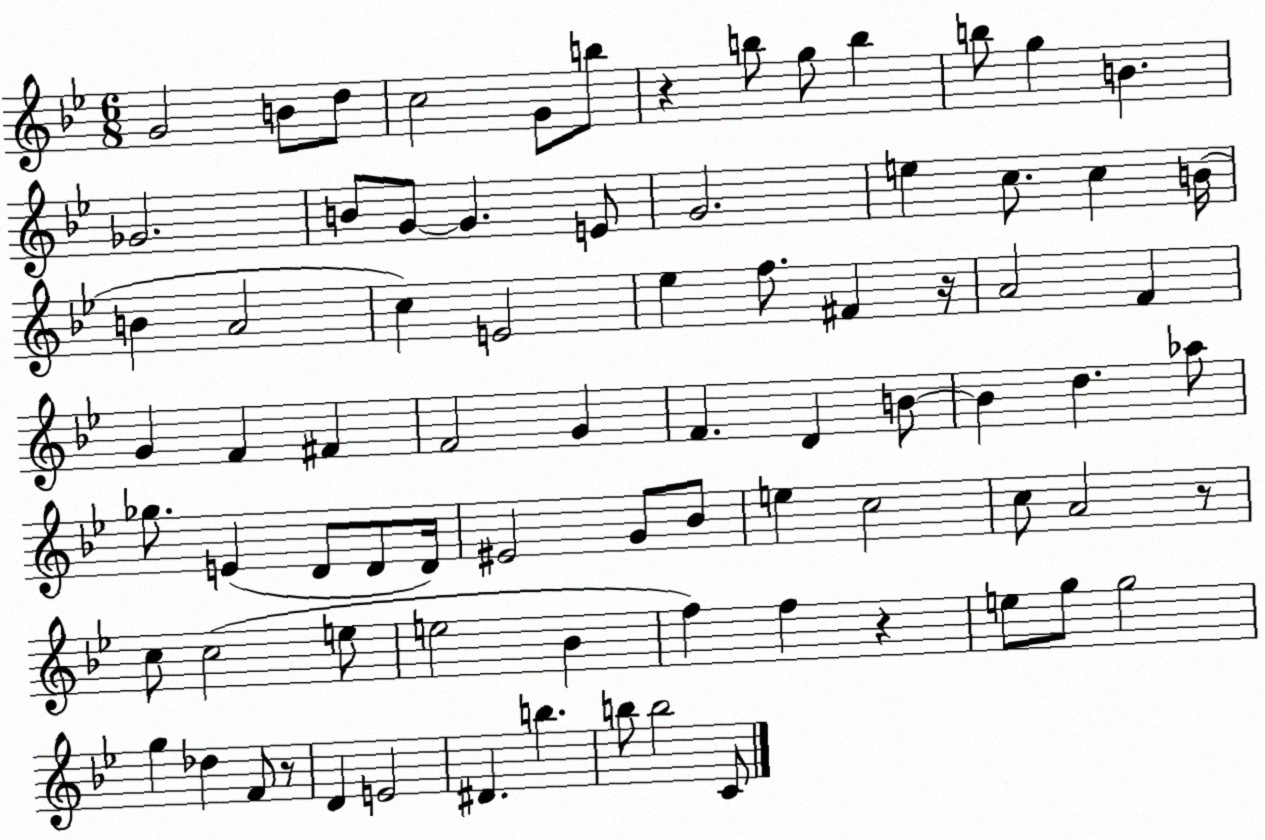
X:1
T:
M:6/8
L:1/8
K:Bb
G4 =B d | c4 G =b | z2 =b g =b2 | =b g2 =B3 |
_G6 | =B G- G3 =E | G6 | =e2 c3/2 c2 (=B/2 |
=B2 A4 | c2) =E4 | e2 f3/2 ^F2 z/2 | A4 F2 |
G2 F2 ^F2 | F4 G2 | F3 D2 =B- | =B2 d3 _a |
_g3/2 (=E2 D D D/2) | ^E4 G B | =e2 c4 | c A4 z |
c (c4 =e | =e4 B2 | f2) f2 z2 | =e g g4 |
g2 _d2 F z | D2 =E4 | ^D3 =b3 | =b =b4 C |]